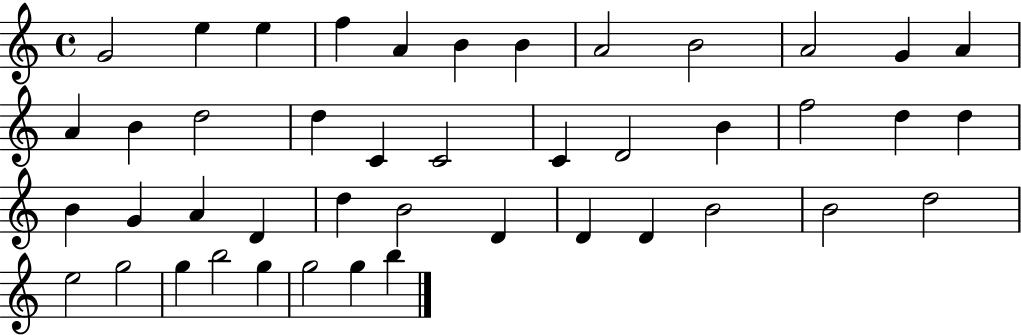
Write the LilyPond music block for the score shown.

{
  \clef treble
  \time 4/4
  \defaultTimeSignature
  \key c \major
  g'2 e''4 e''4 | f''4 a'4 b'4 b'4 | a'2 b'2 | a'2 g'4 a'4 | \break a'4 b'4 d''2 | d''4 c'4 c'2 | c'4 d'2 b'4 | f''2 d''4 d''4 | \break b'4 g'4 a'4 d'4 | d''4 b'2 d'4 | d'4 d'4 b'2 | b'2 d''2 | \break e''2 g''2 | g''4 b''2 g''4 | g''2 g''4 b''4 | \bar "|."
}